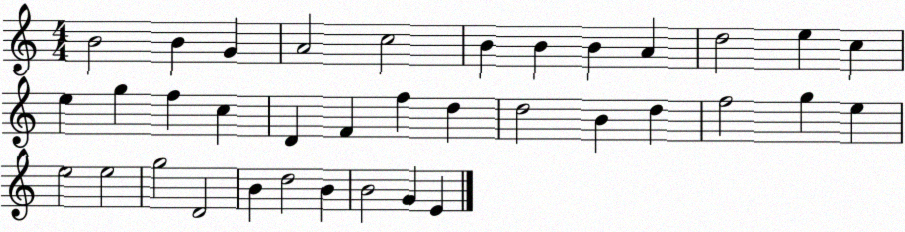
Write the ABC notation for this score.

X:1
T:
M:4/4
L:1/8
K:C
B4 B2 G2 | A4 c4 | B2 B2 B2 A2 | d4 e2 c2 |
e2 g2 f2 c2 | D2 F2 f2 d2 | d4 B2 d2 | f4 g2 e2 |
e4 e4 | g4 D4 | B2 d4 B2 | B4 G2 E2 |]